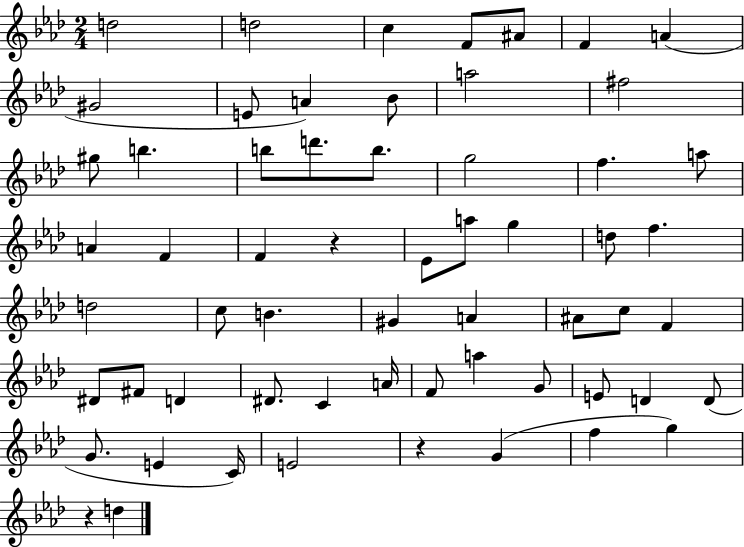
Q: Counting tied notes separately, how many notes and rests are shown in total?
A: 60